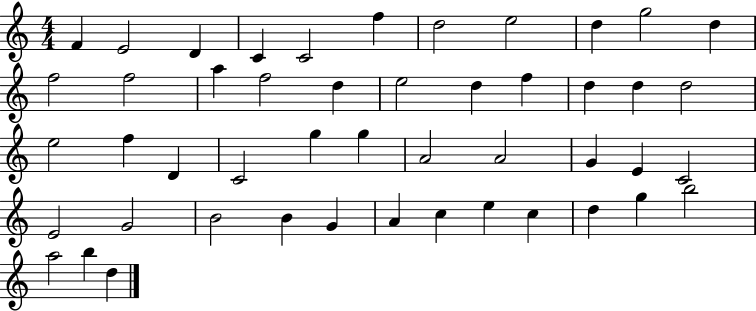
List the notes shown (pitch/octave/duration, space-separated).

F4/q E4/h D4/q C4/q C4/h F5/q D5/h E5/h D5/q G5/h D5/q F5/h F5/h A5/q F5/h D5/q E5/h D5/q F5/q D5/q D5/q D5/h E5/h F5/q D4/q C4/h G5/q G5/q A4/h A4/h G4/q E4/q C4/h E4/h G4/h B4/h B4/q G4/q A4/q C5/q E5/q C5/q D5/q G5/q B5/h A5/h B5/q D5/q